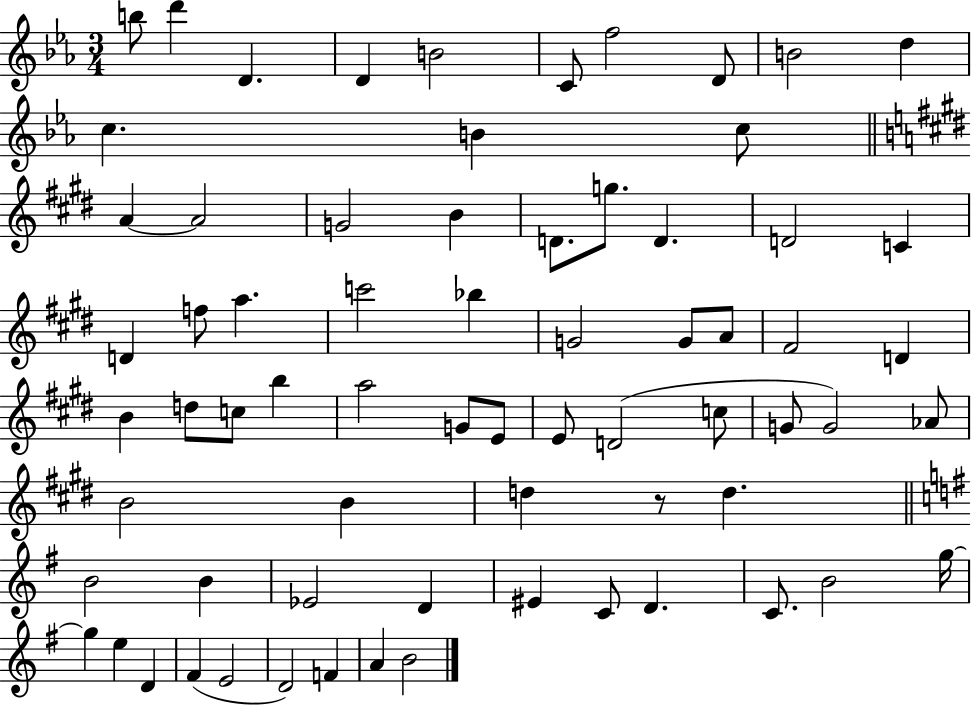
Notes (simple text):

B5/e D6/q D4/q. D4/q B4/h C4/e F5/h D4/e B4/h D5/q C5/q. B4/q C5/e A4/q A4/h G4/h B4/q D4/e. G5/e. D4/q. D4/h C4/q D4/q F5/e A5/q. C6/h Bb5/q G4/h G4/e A4/e F#4/h D4/q B4/q D5/e C5/e B5/q A5/h G4/e E4/e E4/e D4/h C5/e G4/e G4/h Ab4/e B4/h B4/q D5/q R/e D5/q. B4/h B4/q Eb4/h D4/q E#4/q C4/e D4/q. C4/e. B4/h G5/s G5/q E5/q D4/q F#4/q E4/h D4/h F4/q A4/q B4/h